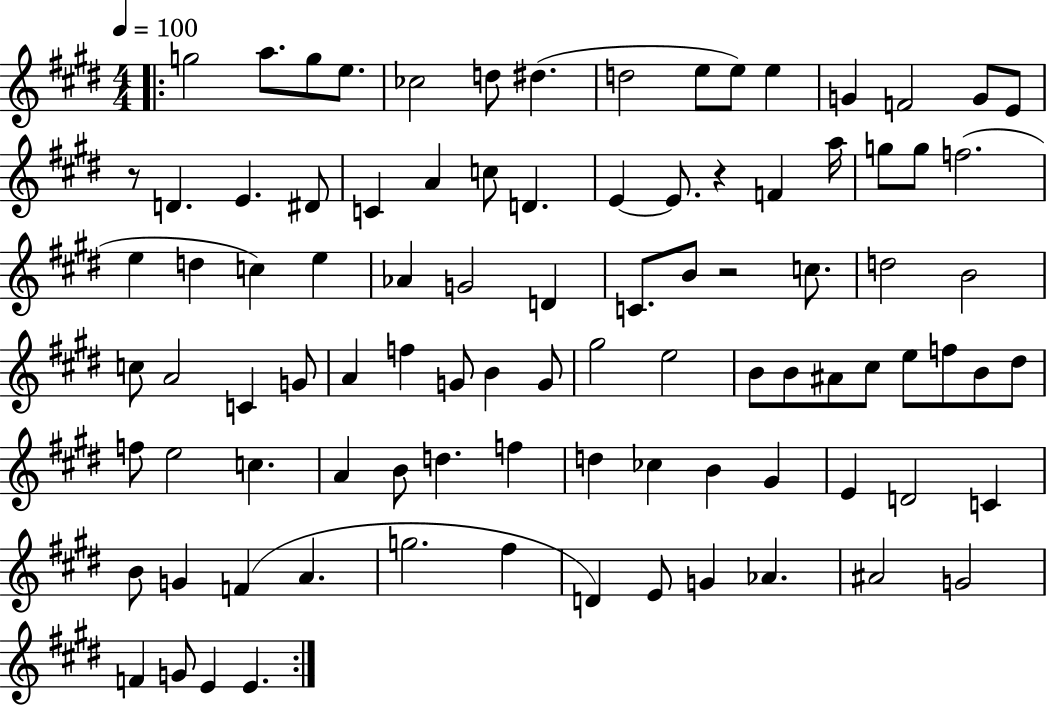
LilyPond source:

{
  \clef treble
  \numericTimeSignature
  \time 4/4
  \key e \major
  \tempo 4 = 100
  \repeat volta 2 { \bar ".|:" g''2 a''8. g''8 e''8. | ces''2 d''8 dis''4.( | d''2 e''8 e''8) e''4 | g'4 f'2 g'8 e'8 | \break r8 d'4. e'4. dis'8 | c'4 a'4 c''8 d'4. | e'4~ e'8. r4 f'4 a''16 | g''8 g''8 f''2.( | \break e''4 d''4 c''4) e''4 | aes'4 g'2 d'4 | c'8. b'8 r2 c''8. | d''2 b'2 | \break c''8 a'2 c'4 g'8 | a'4 f''4 g'8 b'4 g'8 | gis''2 e''2 | b'8 b'8 ais'8 cis''8 e''8 f''8 b'8 dis''8 | \break f''8 e''2 c''4. | a'4 b'8 d''4. f''4 | d''4 ces''4 b'4 gis'4 | e'4 d'2 c'4 | \break b'8 g'4 f'4( a'4. | g''2. fis''4 | d'4) e'8 g'4 aes'4. | ais'2 g'2 | \break f'4 g'8 e'4 e'4. | }
}